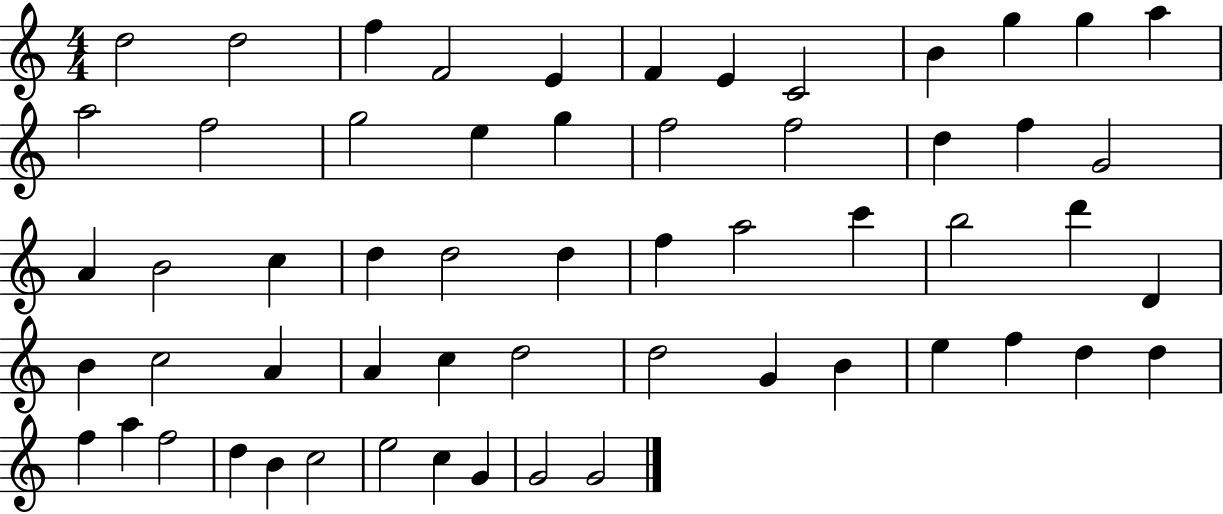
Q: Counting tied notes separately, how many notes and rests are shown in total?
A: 58